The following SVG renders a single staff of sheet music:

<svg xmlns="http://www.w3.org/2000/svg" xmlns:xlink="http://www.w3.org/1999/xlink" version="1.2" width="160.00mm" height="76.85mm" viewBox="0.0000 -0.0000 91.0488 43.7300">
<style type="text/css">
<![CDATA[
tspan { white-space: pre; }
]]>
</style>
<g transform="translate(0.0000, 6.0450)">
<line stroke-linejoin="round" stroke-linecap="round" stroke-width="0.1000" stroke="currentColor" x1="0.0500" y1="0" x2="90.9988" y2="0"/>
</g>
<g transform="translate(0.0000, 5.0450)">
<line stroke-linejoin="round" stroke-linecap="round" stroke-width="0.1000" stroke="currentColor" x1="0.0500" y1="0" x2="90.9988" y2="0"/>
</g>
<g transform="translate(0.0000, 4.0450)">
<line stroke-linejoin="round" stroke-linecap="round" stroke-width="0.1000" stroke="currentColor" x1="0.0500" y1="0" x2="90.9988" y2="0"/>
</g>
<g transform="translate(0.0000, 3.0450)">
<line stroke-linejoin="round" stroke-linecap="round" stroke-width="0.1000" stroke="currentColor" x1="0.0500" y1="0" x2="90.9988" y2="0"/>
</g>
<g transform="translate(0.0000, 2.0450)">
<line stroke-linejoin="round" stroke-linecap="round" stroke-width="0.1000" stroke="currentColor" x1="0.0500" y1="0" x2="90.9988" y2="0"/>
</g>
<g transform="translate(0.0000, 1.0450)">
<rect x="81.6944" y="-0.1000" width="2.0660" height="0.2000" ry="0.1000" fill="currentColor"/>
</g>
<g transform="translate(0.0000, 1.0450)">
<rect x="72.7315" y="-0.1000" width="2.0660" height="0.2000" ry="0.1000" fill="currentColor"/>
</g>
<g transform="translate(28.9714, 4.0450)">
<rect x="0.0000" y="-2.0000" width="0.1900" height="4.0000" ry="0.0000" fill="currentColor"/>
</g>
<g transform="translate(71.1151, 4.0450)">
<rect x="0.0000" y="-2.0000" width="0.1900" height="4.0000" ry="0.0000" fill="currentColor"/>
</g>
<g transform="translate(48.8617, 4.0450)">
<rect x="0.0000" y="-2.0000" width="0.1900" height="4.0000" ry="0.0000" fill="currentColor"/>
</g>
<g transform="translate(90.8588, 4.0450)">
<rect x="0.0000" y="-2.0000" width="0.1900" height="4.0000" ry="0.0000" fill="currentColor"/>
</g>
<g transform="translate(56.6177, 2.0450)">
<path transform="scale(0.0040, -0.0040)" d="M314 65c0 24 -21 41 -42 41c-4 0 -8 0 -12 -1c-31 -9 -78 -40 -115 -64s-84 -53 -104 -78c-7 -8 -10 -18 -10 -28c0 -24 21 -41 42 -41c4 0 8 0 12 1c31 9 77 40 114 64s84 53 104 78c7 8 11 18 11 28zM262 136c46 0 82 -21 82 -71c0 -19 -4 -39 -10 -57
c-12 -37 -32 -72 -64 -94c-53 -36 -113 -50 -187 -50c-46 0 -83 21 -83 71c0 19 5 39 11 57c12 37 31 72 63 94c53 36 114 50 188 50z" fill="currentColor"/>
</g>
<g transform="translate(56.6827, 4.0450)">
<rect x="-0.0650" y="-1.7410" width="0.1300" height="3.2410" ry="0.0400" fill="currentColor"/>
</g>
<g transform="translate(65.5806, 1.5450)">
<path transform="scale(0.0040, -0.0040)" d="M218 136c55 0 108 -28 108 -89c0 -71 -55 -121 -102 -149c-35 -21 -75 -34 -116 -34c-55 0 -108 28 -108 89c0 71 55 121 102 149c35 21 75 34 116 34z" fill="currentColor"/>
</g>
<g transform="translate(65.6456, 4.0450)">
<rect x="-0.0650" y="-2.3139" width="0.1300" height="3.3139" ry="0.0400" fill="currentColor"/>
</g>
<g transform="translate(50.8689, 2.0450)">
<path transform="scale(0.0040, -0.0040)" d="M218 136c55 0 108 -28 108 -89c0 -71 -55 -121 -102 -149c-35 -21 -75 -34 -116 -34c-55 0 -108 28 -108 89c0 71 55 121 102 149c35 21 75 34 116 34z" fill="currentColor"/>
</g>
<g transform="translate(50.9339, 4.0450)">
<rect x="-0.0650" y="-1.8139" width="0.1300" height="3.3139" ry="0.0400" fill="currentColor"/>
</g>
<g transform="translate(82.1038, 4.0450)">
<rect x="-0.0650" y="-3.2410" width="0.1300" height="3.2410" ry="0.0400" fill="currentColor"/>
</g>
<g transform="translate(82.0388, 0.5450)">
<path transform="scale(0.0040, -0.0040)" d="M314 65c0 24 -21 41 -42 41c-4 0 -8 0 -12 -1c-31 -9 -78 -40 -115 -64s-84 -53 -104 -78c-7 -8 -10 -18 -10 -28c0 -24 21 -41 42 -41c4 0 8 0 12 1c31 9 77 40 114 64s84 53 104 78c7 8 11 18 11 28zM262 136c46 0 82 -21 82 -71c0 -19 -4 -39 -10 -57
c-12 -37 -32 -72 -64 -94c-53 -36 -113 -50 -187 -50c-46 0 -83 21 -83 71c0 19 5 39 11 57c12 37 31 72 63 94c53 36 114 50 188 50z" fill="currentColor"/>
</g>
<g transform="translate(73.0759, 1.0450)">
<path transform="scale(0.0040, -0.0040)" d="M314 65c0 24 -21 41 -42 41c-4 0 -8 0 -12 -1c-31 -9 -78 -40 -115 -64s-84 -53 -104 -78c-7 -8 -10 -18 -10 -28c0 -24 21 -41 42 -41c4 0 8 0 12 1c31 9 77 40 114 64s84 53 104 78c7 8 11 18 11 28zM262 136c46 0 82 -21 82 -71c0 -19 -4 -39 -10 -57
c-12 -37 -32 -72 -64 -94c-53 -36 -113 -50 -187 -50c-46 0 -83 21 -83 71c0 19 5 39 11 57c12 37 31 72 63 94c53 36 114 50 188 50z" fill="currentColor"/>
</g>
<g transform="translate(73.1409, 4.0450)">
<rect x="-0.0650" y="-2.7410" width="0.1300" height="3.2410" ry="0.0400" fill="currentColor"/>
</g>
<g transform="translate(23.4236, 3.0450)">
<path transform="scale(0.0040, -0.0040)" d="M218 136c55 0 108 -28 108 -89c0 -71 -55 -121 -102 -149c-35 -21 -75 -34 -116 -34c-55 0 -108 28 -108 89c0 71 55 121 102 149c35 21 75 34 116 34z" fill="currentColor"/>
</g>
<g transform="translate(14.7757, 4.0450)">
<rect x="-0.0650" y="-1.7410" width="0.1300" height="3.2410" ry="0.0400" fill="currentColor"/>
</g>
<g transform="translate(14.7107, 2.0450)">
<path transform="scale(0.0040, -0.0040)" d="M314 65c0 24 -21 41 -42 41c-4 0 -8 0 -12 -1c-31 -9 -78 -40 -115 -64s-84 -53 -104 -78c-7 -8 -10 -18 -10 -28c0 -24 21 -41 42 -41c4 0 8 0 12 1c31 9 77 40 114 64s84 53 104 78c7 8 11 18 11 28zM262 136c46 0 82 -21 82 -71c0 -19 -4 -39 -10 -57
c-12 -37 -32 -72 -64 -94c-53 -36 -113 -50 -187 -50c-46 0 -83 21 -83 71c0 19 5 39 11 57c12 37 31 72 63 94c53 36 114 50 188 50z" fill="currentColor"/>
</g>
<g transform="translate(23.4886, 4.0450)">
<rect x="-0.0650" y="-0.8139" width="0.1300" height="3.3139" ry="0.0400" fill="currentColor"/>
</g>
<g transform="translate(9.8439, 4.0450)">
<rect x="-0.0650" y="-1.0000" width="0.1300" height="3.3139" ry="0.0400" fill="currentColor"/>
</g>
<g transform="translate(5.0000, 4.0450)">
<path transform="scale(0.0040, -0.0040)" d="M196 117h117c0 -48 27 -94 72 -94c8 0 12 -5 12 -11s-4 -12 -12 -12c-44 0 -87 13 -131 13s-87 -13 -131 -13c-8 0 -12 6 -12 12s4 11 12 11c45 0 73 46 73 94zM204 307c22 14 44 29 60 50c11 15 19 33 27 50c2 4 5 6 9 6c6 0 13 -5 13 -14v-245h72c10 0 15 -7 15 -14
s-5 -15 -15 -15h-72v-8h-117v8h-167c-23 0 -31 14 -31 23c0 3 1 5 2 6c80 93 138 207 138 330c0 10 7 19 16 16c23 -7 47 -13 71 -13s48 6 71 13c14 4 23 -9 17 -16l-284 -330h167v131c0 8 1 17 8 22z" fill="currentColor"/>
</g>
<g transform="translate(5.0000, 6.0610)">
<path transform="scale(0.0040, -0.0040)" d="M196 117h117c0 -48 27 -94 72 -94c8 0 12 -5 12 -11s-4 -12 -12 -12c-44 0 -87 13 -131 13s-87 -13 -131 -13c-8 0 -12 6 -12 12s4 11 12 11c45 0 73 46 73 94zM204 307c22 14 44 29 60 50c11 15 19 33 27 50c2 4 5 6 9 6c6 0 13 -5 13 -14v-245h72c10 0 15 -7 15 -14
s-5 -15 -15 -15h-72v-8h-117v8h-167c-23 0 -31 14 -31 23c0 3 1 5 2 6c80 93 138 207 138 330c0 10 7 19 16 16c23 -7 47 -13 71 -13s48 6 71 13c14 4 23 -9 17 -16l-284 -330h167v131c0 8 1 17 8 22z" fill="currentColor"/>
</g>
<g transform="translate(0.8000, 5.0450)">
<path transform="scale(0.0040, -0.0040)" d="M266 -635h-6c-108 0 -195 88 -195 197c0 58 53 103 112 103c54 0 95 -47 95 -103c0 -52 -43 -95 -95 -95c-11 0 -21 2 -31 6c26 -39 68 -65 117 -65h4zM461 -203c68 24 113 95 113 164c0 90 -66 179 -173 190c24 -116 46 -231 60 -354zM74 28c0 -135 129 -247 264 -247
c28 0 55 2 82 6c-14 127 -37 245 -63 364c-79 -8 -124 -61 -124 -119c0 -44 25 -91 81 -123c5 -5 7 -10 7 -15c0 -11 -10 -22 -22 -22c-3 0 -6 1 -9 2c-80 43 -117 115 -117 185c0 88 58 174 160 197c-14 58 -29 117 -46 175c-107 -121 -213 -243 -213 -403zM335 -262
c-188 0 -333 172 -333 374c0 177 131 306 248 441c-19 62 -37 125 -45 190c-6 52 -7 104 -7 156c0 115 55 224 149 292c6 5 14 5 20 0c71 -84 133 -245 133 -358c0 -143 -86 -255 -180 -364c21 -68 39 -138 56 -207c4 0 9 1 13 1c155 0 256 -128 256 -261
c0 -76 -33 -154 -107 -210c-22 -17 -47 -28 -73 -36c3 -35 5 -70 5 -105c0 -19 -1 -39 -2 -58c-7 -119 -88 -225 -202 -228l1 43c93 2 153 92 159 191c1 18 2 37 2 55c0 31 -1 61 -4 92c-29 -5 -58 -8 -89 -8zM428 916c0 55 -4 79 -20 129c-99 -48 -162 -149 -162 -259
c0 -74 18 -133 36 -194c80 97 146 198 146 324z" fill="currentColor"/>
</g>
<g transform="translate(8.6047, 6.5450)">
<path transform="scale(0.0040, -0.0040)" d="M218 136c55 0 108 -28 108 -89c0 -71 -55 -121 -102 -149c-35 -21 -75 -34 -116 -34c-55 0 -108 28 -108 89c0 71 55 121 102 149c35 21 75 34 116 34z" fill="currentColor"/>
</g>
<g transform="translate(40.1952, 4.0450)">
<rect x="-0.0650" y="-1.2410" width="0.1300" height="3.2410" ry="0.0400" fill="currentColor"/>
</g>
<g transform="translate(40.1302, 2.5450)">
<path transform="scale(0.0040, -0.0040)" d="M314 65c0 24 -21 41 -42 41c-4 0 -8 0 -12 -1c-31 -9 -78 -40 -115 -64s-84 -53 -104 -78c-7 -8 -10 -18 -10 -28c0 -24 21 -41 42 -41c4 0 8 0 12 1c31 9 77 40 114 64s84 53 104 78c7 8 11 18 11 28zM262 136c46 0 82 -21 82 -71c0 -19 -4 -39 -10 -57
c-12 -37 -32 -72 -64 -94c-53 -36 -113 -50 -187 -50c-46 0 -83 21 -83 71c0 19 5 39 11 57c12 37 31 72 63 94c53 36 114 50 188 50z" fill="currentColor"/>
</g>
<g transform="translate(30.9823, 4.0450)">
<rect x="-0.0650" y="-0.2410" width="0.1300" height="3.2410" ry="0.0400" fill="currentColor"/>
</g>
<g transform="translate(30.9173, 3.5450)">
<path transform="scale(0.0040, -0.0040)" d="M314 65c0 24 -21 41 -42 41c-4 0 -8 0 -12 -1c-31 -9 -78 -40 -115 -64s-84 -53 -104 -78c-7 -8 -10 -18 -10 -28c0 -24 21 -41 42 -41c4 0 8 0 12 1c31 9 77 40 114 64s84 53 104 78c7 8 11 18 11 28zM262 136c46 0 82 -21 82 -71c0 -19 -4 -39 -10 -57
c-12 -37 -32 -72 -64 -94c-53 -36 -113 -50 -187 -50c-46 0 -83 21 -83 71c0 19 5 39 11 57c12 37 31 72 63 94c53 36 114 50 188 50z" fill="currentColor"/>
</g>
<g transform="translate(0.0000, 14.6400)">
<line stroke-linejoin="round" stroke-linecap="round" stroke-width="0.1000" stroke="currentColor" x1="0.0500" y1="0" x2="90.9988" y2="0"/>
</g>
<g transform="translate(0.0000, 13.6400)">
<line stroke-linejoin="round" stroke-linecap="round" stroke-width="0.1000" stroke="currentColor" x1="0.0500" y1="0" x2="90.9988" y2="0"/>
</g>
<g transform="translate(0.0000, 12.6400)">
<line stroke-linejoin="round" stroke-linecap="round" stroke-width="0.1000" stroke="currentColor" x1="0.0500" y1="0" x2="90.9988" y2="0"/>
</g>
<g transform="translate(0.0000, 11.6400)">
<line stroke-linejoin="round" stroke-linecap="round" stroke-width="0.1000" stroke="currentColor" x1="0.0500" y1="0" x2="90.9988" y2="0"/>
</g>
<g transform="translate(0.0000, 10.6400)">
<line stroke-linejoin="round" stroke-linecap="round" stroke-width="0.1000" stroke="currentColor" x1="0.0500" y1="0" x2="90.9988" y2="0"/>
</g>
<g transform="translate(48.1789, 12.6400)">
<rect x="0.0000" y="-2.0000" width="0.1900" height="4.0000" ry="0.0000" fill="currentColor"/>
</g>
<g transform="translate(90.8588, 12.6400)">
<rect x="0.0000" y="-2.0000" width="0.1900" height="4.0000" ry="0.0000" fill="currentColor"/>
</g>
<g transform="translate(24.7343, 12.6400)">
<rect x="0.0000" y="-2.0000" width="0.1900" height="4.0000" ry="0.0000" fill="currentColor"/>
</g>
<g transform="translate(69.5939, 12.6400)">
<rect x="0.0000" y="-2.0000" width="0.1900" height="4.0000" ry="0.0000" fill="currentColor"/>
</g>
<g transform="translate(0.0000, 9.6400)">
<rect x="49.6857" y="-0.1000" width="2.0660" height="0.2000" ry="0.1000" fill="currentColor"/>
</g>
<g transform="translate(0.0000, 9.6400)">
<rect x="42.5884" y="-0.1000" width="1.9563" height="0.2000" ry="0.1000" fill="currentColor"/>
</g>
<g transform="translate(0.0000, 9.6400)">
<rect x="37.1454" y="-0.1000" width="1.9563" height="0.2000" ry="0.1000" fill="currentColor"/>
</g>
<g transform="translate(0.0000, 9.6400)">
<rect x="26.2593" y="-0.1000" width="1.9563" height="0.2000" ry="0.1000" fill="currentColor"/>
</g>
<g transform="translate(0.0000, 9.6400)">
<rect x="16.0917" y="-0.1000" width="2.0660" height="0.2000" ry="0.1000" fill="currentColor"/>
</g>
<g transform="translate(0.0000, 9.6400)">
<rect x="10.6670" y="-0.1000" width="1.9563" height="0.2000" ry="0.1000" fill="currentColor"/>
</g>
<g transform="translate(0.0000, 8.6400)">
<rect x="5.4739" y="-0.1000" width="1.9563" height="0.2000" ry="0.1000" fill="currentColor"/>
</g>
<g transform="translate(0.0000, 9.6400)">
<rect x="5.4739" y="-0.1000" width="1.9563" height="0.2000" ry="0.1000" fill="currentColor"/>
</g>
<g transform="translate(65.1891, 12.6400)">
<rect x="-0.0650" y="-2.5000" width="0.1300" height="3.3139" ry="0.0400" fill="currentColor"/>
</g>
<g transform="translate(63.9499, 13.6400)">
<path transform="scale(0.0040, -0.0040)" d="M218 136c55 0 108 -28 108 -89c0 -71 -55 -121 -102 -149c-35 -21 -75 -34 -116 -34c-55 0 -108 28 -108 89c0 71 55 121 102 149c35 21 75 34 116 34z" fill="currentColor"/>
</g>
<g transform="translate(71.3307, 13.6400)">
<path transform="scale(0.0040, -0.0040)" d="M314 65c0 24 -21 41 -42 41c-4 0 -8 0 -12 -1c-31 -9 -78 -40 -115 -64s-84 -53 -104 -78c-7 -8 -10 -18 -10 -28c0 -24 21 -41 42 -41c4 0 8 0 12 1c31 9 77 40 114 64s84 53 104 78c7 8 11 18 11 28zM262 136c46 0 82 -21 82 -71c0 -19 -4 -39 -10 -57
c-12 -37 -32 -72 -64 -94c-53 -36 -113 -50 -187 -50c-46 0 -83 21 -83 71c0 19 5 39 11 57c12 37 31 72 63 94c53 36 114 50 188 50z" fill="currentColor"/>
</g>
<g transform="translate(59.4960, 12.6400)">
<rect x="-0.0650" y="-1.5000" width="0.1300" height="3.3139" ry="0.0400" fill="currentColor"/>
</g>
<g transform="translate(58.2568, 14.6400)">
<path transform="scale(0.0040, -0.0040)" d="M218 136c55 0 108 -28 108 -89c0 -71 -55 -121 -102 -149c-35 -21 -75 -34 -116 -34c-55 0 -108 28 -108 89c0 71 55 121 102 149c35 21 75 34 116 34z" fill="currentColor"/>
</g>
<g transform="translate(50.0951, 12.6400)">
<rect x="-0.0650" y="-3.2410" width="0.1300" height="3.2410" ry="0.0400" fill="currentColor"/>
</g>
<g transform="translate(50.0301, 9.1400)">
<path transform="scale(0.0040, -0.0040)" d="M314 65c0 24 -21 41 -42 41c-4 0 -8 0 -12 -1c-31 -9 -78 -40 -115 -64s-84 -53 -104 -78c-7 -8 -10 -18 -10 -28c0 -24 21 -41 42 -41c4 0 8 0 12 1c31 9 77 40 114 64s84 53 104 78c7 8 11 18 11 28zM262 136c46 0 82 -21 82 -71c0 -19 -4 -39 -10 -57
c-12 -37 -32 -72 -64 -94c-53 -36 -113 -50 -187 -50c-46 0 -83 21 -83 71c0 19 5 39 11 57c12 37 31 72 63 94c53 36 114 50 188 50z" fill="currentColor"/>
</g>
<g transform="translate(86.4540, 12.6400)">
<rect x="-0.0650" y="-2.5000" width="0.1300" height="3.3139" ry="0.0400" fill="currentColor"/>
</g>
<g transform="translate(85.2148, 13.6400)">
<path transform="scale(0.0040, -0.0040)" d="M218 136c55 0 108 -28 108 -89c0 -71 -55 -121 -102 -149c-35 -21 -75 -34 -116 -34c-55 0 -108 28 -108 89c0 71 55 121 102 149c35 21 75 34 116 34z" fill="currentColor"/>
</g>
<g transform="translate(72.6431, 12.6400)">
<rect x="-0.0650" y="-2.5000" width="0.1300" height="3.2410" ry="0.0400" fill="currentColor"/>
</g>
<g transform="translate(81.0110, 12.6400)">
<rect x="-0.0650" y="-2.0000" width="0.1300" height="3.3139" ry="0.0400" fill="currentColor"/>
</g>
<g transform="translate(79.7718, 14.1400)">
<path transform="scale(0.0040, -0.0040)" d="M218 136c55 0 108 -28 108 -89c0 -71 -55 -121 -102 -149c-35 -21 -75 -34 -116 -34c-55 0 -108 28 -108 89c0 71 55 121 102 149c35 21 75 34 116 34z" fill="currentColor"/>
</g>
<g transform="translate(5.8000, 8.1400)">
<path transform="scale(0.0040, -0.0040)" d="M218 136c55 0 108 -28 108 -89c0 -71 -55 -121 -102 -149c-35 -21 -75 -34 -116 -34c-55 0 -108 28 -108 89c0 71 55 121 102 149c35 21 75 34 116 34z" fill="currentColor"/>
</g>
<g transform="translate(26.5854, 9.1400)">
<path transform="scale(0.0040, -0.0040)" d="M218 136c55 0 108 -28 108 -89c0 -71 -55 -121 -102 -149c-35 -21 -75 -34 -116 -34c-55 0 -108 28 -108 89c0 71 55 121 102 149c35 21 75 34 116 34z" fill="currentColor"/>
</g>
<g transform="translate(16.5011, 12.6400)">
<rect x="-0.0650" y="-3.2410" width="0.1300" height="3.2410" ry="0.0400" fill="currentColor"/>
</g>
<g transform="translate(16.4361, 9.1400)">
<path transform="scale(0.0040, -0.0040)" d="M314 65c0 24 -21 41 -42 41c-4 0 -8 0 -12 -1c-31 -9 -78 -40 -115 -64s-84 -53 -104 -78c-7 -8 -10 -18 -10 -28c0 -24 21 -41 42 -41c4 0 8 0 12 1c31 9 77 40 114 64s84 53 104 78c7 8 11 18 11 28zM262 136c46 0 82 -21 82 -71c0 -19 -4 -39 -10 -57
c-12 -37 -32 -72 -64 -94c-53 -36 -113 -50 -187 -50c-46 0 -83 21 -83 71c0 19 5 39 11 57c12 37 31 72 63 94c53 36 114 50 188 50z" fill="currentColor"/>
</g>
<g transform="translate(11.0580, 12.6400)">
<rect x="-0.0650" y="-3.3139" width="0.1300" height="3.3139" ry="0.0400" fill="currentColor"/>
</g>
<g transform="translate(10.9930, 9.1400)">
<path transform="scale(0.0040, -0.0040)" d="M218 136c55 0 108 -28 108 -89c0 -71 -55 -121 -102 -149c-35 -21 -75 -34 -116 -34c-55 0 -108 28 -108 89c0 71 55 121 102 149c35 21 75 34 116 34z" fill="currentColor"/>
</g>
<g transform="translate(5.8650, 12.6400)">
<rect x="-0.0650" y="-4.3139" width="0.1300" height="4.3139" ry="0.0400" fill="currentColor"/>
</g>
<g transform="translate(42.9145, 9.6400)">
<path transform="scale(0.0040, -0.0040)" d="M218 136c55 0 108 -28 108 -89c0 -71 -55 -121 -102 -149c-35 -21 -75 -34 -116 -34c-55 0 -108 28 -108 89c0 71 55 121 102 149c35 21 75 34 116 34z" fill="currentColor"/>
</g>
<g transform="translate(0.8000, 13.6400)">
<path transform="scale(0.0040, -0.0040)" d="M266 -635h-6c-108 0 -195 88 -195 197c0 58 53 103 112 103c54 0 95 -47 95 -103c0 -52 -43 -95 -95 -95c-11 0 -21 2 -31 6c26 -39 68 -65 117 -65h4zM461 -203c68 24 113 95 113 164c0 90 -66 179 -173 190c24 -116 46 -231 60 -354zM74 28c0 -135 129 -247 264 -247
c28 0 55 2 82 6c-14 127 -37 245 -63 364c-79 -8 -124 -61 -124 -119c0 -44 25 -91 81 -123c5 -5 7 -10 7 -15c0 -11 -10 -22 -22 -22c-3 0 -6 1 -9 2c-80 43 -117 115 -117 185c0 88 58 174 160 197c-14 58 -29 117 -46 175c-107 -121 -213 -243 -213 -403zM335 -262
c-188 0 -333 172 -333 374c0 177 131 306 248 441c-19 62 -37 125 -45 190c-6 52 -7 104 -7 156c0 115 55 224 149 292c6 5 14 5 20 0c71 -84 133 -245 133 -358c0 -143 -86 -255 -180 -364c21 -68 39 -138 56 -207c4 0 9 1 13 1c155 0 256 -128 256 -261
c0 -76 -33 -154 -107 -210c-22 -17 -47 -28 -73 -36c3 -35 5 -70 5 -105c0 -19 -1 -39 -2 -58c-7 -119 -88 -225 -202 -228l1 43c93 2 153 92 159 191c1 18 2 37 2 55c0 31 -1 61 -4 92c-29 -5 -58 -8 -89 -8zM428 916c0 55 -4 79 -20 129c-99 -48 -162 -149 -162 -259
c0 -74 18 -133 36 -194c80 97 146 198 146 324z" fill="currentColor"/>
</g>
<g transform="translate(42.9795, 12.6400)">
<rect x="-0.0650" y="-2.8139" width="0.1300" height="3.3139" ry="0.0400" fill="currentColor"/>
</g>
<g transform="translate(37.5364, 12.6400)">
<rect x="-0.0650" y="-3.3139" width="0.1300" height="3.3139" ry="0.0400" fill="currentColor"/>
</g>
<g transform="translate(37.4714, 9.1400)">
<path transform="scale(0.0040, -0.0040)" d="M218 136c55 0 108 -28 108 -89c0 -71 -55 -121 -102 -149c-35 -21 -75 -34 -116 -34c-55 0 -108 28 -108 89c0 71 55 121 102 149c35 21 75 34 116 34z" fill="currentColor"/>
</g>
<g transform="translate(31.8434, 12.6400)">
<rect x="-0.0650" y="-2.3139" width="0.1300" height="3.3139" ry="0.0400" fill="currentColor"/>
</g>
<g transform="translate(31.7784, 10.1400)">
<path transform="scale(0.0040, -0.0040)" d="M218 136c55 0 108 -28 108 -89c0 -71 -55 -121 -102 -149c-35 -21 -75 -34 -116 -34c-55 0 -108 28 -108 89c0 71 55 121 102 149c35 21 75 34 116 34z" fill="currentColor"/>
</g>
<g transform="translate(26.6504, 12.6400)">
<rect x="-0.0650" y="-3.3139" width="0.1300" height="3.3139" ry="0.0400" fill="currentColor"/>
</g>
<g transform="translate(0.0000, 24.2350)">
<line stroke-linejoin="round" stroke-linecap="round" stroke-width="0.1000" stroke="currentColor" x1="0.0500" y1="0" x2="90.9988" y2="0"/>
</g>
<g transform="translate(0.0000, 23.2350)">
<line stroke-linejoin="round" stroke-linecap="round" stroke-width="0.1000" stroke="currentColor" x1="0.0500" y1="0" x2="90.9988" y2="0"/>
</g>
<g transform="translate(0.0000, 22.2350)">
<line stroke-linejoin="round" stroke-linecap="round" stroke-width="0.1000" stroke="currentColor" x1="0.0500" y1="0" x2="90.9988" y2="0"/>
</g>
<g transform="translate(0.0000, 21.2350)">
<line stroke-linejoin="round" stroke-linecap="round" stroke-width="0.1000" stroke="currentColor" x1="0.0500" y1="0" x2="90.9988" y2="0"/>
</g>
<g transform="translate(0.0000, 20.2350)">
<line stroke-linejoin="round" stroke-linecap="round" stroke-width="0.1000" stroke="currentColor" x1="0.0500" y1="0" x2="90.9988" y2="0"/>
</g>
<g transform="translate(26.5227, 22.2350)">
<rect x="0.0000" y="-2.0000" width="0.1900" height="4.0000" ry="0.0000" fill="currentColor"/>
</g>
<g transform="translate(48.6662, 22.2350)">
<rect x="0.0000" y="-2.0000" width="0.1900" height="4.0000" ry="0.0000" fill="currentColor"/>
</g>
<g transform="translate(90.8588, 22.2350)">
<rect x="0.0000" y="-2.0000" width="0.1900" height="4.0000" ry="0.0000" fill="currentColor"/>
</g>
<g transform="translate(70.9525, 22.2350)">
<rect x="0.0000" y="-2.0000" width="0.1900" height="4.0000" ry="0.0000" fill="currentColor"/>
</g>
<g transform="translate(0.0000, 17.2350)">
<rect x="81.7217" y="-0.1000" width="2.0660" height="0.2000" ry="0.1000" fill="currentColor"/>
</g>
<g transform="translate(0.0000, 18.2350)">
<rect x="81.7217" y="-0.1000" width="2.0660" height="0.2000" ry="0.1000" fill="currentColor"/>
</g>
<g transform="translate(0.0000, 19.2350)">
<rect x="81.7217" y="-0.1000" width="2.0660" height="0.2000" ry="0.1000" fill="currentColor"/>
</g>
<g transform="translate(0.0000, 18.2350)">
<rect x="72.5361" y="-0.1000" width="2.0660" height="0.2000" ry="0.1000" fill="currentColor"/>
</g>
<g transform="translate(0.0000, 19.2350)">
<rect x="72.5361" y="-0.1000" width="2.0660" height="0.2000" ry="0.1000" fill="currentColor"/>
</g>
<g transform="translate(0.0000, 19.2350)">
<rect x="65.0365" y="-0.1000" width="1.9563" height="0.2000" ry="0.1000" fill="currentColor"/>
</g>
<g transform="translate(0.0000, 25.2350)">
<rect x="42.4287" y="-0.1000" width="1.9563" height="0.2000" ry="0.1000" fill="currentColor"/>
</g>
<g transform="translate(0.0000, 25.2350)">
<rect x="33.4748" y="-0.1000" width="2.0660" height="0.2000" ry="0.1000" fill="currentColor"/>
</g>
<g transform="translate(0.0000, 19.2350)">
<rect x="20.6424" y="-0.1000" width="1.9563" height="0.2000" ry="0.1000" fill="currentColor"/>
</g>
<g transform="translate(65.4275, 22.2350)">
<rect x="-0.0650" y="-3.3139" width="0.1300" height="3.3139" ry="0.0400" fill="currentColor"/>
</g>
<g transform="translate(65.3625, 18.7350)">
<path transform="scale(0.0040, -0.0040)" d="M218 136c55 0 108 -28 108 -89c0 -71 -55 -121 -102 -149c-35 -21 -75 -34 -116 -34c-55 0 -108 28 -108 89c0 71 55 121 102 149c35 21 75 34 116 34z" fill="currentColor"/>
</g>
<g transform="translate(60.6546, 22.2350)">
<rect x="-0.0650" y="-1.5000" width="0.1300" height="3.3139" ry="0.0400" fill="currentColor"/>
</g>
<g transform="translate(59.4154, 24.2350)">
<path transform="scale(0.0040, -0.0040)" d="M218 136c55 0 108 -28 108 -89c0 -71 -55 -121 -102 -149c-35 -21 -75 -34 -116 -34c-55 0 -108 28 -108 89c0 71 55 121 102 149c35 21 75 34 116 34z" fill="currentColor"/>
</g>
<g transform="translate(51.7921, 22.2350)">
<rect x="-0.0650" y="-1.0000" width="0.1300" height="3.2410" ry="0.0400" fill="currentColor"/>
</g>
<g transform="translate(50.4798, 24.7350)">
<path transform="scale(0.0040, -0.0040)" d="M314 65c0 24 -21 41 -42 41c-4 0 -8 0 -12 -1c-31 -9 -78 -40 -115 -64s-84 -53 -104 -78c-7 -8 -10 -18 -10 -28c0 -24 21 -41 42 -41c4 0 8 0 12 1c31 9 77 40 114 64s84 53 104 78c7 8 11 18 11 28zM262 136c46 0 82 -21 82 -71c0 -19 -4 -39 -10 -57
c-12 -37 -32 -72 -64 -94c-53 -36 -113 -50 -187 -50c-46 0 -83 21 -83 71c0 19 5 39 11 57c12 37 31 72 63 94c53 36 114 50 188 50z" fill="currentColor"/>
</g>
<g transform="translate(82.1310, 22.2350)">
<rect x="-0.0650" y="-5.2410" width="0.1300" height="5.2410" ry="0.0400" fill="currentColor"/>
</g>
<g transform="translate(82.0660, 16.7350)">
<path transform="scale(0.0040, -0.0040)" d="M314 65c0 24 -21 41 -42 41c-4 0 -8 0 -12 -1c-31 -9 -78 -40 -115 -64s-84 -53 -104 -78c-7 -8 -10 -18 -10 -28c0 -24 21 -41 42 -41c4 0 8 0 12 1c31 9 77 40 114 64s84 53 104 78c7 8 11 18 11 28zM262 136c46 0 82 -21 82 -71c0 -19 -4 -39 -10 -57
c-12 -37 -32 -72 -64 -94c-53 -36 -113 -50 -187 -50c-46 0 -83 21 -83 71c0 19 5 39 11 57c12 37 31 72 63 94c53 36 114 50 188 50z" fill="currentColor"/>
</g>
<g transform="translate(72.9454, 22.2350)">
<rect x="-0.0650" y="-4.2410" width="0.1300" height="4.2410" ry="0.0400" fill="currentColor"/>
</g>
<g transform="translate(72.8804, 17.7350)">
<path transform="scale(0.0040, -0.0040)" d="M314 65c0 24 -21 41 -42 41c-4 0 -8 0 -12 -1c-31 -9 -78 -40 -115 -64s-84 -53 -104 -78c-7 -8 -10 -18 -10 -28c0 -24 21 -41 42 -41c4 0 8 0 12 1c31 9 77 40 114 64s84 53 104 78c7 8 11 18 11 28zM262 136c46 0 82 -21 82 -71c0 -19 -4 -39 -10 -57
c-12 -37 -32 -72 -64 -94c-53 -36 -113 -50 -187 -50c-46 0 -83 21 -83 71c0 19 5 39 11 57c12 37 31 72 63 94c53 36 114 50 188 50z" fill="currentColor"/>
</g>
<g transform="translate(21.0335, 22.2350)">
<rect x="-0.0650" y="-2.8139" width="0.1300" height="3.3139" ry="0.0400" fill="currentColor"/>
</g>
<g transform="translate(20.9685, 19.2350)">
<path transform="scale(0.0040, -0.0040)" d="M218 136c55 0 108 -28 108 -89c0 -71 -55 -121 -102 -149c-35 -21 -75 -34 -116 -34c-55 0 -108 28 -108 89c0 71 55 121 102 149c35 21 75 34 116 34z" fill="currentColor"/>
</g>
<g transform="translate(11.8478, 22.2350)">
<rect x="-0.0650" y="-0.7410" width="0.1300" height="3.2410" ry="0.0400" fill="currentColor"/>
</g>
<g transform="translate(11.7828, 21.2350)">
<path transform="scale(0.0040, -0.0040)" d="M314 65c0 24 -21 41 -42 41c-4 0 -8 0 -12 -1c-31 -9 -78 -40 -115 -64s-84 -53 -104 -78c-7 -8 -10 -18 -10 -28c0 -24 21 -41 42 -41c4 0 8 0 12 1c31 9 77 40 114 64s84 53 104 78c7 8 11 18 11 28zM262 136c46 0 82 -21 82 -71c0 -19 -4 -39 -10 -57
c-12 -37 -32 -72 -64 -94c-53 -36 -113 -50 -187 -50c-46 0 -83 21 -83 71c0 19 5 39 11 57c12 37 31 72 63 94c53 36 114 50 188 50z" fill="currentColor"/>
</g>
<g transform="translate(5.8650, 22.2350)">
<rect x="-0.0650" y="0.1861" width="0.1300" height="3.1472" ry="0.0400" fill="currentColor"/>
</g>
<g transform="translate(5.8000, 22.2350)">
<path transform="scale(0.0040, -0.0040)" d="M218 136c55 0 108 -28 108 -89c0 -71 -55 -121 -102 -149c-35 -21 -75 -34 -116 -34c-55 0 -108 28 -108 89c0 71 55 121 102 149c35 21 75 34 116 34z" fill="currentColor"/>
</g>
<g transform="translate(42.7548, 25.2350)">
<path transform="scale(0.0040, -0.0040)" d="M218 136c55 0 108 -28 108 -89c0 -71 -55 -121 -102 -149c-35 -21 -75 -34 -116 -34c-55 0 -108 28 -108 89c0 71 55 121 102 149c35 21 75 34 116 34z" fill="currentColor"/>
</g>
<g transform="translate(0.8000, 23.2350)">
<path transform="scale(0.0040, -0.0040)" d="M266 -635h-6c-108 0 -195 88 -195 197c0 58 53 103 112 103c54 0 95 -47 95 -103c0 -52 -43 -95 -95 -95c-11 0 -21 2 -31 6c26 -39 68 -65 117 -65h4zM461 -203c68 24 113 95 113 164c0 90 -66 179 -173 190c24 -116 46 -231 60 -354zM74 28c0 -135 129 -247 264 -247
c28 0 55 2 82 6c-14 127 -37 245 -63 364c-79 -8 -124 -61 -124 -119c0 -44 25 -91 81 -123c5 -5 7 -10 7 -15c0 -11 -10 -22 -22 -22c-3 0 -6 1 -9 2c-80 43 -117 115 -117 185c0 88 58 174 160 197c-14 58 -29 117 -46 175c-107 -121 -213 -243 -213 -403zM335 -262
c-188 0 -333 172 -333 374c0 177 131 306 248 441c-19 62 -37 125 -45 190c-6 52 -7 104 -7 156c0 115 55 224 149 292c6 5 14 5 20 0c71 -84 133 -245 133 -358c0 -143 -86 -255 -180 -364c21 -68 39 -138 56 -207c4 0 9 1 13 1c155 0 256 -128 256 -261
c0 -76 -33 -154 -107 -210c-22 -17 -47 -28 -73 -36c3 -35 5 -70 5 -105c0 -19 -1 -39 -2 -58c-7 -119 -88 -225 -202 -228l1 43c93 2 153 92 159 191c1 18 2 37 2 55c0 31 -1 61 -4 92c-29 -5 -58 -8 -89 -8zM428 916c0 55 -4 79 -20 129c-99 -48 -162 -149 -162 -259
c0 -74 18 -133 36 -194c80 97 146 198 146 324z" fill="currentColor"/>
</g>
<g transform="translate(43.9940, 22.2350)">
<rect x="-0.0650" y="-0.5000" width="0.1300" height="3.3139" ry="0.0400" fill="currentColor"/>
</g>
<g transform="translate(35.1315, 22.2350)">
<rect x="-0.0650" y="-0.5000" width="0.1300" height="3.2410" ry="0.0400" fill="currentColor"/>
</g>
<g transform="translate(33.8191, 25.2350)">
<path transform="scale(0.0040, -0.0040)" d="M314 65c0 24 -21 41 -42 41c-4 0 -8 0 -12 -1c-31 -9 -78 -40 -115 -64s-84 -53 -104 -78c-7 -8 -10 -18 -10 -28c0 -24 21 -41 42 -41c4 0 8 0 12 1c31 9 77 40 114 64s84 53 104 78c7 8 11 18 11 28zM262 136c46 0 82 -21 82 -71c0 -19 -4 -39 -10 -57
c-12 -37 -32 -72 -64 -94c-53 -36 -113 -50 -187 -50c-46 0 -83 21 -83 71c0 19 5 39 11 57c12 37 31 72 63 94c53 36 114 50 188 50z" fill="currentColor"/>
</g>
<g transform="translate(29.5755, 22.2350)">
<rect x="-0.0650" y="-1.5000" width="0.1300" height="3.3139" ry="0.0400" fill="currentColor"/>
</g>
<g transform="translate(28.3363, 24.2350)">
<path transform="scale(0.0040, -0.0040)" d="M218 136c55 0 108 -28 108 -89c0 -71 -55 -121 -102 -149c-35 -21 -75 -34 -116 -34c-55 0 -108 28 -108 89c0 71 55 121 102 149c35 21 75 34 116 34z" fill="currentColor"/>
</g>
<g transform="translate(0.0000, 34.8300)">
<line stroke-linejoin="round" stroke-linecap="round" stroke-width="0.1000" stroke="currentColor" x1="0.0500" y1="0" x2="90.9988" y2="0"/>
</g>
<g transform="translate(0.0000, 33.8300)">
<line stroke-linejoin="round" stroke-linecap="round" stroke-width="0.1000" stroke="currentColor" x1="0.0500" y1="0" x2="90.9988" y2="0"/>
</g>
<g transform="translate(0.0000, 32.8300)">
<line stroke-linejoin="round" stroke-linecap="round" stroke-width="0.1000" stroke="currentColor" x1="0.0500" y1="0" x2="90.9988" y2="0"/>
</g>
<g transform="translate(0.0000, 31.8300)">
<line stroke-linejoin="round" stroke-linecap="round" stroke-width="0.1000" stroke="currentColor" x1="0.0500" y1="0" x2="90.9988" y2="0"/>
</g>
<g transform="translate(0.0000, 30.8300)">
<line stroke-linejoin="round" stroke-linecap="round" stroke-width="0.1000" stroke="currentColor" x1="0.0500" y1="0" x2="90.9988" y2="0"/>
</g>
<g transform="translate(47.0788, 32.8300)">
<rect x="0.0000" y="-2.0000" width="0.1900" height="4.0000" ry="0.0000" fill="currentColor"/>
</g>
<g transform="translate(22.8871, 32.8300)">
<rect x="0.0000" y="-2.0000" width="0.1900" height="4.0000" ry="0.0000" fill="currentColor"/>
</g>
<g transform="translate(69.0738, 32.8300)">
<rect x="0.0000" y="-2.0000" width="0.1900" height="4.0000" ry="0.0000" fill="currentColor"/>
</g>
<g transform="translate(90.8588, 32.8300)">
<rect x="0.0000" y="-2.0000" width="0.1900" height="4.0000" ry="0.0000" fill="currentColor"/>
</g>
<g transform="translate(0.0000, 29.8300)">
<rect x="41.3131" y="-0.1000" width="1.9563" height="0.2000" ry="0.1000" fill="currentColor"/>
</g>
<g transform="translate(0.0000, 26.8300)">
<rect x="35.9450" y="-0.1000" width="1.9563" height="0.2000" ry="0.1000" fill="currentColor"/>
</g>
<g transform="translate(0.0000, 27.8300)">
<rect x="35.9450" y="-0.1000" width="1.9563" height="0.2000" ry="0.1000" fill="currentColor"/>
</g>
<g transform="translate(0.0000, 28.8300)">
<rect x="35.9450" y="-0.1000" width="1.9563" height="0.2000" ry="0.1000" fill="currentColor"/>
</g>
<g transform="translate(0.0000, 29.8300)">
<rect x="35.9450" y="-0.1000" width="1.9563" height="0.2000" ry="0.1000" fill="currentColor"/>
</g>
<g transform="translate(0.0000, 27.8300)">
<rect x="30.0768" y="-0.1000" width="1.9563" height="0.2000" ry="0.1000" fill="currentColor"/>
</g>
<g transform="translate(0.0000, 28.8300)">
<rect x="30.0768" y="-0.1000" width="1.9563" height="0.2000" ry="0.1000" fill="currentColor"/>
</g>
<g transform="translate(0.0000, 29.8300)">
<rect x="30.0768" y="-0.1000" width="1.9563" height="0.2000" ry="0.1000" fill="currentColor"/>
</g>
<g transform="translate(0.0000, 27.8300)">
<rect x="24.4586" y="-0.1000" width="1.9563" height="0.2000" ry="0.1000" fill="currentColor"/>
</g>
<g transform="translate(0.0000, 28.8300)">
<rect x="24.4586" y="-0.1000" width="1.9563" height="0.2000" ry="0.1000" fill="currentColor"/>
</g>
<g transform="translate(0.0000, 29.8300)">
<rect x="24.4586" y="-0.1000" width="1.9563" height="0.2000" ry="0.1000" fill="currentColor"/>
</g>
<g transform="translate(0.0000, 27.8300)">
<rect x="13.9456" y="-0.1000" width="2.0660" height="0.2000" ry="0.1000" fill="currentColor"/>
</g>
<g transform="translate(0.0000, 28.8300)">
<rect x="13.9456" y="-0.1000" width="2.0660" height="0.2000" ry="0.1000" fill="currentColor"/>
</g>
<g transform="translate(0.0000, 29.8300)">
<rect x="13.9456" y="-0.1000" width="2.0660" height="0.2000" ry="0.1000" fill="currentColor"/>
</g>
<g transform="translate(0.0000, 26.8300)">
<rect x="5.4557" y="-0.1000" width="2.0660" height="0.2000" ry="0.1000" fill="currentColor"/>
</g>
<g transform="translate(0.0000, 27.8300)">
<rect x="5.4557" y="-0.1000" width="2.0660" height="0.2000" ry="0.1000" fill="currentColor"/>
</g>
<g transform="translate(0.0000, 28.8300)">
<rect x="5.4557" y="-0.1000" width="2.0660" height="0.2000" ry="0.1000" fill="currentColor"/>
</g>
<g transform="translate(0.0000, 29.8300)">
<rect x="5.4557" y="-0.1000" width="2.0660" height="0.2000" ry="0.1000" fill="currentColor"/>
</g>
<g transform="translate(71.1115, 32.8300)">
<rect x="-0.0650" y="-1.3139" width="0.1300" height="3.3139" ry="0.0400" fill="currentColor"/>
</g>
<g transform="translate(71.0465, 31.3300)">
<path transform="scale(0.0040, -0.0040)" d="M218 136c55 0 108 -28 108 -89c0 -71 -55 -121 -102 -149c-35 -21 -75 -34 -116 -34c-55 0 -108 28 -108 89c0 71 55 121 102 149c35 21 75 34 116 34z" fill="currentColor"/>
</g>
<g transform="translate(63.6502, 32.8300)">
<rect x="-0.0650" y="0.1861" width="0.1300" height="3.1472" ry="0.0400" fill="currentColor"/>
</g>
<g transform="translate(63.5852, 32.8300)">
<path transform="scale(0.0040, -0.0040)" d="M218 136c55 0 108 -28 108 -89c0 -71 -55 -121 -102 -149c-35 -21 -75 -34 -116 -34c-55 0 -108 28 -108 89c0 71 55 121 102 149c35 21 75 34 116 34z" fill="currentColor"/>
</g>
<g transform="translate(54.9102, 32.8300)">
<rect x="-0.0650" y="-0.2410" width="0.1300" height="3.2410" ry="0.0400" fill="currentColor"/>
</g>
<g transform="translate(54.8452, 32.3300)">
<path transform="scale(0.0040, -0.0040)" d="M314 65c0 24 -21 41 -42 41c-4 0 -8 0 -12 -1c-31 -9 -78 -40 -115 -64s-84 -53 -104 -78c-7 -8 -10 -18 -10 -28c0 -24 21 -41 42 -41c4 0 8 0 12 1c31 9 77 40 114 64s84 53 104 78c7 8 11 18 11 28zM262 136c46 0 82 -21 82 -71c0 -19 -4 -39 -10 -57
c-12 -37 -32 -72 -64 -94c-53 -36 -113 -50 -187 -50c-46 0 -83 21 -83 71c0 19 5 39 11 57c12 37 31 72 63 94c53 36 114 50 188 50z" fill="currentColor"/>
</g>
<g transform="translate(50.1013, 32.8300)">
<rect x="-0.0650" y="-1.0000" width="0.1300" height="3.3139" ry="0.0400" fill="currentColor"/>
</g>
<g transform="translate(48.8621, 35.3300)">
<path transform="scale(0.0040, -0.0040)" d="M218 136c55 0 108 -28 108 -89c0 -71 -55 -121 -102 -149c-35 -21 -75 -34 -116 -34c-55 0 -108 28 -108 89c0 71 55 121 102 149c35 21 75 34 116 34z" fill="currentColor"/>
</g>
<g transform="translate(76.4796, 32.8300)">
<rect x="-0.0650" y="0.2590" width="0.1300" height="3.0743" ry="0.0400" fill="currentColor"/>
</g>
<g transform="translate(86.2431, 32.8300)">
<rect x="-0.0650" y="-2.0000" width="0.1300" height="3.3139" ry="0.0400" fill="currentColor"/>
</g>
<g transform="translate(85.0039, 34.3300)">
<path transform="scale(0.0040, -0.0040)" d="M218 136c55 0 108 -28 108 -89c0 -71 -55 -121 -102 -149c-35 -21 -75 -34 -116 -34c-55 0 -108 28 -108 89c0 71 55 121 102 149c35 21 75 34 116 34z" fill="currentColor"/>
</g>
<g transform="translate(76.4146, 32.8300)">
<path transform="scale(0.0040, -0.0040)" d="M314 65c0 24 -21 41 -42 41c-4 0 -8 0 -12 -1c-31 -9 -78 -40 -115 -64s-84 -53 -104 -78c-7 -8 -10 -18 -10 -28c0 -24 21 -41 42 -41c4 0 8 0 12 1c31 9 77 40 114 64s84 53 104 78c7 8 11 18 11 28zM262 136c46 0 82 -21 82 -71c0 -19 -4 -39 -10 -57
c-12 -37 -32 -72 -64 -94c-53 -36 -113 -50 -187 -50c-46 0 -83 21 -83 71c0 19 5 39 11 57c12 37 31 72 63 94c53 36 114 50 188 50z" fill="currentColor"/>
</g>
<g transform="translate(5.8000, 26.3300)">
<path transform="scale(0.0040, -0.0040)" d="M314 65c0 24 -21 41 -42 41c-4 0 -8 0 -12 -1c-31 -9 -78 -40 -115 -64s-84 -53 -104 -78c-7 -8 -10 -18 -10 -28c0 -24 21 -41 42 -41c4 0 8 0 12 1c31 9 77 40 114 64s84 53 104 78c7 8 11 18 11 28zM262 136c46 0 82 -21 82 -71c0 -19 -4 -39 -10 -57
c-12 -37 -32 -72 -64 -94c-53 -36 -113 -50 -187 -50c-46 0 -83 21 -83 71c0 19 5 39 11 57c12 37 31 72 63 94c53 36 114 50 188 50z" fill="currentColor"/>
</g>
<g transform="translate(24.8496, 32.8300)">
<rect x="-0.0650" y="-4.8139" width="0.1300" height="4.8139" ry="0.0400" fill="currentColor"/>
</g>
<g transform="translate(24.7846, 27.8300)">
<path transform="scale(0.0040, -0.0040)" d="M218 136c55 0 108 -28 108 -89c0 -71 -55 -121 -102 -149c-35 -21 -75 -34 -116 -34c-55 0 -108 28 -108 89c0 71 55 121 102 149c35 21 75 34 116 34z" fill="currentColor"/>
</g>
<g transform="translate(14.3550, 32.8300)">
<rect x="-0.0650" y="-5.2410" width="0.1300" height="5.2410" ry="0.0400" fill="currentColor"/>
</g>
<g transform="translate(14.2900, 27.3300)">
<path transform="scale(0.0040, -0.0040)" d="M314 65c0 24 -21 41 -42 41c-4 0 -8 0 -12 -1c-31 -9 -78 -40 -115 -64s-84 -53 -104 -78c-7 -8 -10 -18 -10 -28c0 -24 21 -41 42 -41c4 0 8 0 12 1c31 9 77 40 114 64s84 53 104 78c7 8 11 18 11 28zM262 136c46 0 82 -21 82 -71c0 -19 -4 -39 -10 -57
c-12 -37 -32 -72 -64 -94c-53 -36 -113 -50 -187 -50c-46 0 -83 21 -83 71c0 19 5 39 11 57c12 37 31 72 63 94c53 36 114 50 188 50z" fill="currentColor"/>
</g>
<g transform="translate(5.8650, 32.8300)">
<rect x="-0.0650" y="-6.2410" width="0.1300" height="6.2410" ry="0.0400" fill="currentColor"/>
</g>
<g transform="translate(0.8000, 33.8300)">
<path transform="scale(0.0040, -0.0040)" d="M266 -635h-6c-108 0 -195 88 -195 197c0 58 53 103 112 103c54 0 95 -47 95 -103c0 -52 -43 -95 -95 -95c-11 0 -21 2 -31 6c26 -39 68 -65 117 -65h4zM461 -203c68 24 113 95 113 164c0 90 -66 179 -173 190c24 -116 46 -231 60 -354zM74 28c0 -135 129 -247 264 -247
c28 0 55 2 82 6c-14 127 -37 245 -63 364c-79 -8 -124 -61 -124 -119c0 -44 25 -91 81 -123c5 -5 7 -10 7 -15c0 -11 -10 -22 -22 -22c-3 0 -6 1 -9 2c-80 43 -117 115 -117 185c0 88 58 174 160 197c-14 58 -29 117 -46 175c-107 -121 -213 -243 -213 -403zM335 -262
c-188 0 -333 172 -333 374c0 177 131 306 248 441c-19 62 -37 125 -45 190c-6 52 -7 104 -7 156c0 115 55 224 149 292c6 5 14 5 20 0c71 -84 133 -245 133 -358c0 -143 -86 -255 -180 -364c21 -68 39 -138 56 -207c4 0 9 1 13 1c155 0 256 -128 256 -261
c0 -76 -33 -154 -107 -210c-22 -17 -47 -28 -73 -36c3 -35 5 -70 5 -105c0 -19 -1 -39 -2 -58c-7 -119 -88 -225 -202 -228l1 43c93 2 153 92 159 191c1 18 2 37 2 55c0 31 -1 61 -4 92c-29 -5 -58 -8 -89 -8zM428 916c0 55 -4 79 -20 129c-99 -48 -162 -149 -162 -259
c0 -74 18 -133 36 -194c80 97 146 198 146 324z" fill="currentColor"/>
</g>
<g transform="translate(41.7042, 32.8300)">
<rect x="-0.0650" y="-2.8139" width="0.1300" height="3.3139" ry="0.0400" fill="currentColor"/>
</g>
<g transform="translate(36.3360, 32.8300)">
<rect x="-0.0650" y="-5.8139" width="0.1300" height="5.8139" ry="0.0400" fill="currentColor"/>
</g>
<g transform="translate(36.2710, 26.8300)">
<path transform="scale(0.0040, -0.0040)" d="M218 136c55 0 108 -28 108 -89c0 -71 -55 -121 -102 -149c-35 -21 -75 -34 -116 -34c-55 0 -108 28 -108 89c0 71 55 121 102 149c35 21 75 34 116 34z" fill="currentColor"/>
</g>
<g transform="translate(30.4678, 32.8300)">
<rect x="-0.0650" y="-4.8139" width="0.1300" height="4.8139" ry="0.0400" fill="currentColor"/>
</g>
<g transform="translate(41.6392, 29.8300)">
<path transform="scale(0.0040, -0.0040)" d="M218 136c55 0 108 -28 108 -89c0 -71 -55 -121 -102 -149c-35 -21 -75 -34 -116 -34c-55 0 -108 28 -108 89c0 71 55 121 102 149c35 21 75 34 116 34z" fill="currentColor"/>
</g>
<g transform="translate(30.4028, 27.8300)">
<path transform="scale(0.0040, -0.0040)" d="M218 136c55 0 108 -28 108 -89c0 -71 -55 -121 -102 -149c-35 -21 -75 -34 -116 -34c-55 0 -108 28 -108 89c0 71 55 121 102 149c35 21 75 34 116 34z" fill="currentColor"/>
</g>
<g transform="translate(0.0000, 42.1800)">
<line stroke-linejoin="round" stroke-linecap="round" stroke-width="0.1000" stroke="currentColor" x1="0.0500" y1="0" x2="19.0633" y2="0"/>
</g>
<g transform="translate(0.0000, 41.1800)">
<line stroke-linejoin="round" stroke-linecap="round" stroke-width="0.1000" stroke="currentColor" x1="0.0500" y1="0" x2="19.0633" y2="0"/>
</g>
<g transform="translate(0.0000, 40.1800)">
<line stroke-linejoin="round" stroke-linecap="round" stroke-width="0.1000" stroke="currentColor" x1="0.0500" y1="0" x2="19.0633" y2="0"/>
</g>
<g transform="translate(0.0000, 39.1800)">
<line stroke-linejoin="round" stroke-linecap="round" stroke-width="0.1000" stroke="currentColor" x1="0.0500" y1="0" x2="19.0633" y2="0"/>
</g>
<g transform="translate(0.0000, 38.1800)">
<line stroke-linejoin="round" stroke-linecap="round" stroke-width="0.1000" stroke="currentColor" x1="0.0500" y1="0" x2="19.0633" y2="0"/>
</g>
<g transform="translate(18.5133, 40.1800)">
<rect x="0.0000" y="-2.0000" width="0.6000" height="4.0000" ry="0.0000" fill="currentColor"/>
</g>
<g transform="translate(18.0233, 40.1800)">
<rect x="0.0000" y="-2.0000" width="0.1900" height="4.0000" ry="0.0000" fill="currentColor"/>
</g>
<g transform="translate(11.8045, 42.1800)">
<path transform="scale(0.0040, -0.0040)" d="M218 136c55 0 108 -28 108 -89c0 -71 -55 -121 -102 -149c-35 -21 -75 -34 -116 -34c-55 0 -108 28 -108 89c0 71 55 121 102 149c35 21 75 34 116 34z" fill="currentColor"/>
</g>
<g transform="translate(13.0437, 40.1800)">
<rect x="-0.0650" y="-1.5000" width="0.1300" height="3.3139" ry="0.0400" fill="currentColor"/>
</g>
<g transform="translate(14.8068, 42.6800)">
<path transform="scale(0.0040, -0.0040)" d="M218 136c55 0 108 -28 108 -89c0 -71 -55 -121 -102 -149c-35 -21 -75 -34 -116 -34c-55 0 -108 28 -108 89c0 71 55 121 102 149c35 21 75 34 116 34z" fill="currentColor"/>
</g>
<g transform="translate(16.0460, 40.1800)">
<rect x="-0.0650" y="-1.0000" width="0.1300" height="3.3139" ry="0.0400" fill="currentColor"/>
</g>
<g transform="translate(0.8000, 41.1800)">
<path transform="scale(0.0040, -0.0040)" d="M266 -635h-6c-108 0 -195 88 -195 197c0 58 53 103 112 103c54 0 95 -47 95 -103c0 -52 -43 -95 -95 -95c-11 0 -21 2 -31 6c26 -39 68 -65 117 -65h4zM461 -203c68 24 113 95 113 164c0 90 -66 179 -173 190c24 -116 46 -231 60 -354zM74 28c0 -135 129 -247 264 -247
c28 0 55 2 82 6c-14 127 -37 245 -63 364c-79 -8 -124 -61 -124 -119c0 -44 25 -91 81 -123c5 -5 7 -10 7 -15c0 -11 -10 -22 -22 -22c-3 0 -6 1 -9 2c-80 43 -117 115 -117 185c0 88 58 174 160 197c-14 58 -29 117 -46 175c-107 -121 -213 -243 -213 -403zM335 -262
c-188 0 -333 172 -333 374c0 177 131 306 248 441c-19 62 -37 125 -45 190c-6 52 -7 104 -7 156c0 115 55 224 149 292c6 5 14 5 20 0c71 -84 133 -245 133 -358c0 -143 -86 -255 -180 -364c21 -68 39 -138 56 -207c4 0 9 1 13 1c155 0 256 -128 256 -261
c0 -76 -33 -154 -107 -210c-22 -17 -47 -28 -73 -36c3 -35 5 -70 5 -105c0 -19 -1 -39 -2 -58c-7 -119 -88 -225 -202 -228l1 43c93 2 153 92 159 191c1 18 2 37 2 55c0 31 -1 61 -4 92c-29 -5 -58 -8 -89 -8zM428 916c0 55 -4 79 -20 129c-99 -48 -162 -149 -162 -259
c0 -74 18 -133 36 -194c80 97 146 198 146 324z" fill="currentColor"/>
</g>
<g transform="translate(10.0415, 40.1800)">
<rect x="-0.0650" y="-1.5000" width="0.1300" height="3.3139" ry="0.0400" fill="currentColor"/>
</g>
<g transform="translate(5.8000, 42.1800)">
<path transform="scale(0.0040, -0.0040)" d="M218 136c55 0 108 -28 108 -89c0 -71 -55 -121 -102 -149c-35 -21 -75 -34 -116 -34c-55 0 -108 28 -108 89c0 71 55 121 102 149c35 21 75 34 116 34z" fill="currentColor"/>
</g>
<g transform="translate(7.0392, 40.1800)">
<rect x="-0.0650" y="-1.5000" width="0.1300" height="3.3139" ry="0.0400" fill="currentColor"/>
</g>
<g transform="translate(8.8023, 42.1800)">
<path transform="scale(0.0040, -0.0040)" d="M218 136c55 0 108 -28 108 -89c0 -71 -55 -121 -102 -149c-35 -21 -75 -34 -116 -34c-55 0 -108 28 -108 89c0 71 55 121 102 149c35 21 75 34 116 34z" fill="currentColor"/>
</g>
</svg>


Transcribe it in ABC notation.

X:1
T:
M:4/4
L:1/8
K:C
D2 f4 d2 | c4 e4 | f2 f4 g2 | a4 b4 |
d'2 b2 b4 | b2 g2 b2 a2 | b4 E2 G2 | G4 F2 G2 |
B2 d4 a2 | E2 C4 C2 | D4 E2 b2 | d'4 f'4 |
a'4 f'4 | e'2 e'2 g'2 a2 | D2 c4 B2 | e2 B4 F2 |
E2 E2 E2 D2 |]